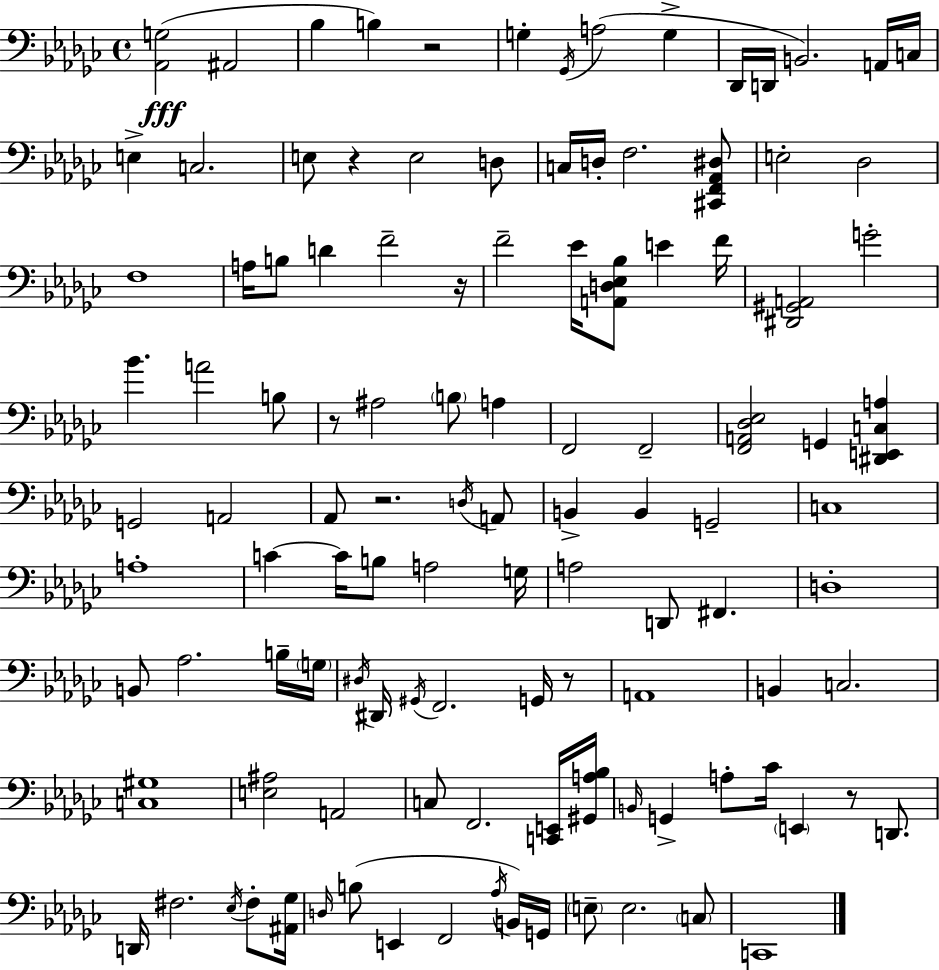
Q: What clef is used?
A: bass